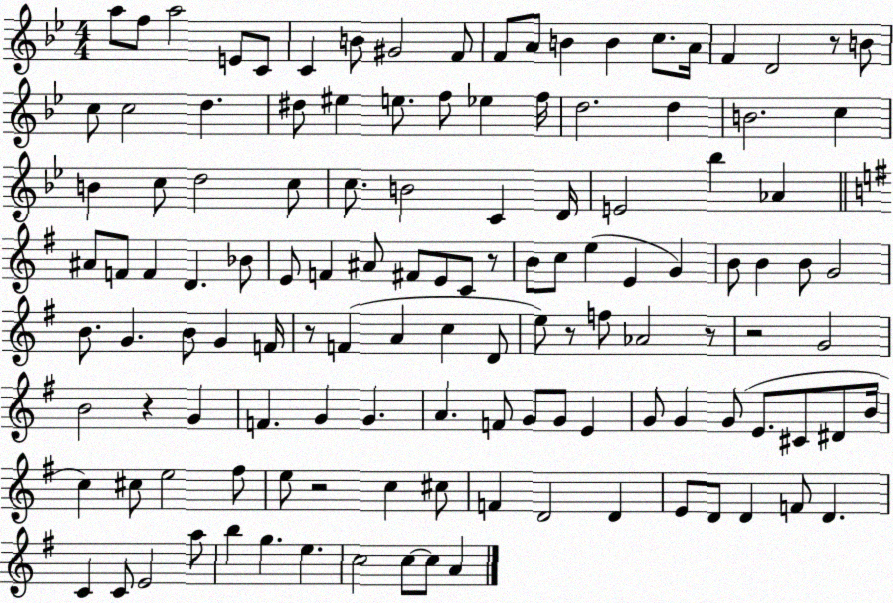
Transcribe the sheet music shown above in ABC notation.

X:1
T:
M:4/4
L:1/8
K:Bb
a f a4 =E C | C2 =B ^G4 F | F A =B2 =B2 c3/2 A/2 | F2 D4 z =B |
c c4 d3 | ^d ^e2 =e3/2 f _e2 f/2 | d6 d2 | =B6 c2 |
=B2 c d4 c | c3/2 =B4 C2 D/2 | =E4 b2 _A2 ||
K:Em
^A =F =F2 D3 _B | E =F2 ^A ^F E C z | B c (e2 E2 G2) | B B2 B G4 |
B3/2 G3 B G2 =F/2 | z (=F2 A2 c2 D | e) z =f _A4 z | z4 G4 |
B4 z2 G2 | =F3 G2 G3 | A3 =F G G E2 | G G2 (G E3/2 ^C ^D B/2 |
c2) ^c e4 f | e z4 c2 ^c | =F2 D4 D2 | E D D2 =F D3 |
C2 C E4 a | b2 g3 e3 | c4 c- c A2 |]